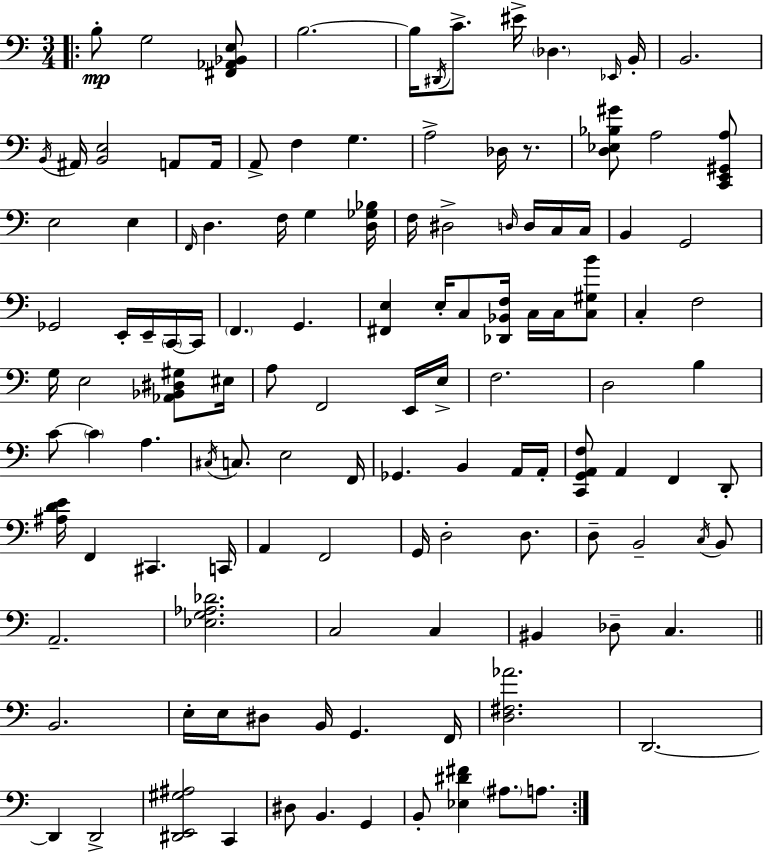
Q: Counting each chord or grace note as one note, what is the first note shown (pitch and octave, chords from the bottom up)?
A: B3